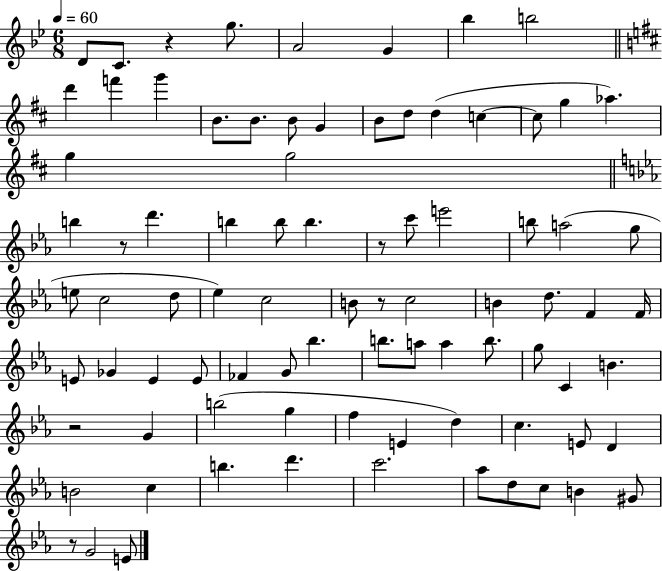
X:1
T:
M:6/8
L:1/8
Q:1/4=60
K:Bb
D C3/2 z2 g3/2 | A4 G2 | b2 =b4 ||
K:D
d'2 =f'2 g'2 | B3/2 B3/2 B G2 | B d (d2 =c2- | =c g2 _a3) |
g2 g4 ||
K:Cm
=b2 z d'3 | =b2 =b =b3 | z c' =e'4 | =b (=a4 g |
=e c4 d | e2) c4 | =B z c4 | =B2 d3/2 F2 F/2 |
=E _G2 =E2 =E | _F2 G b3 | =b3/2 =a =a2 =b3/2 | g C2 =B3 |
z4 G2 | (=b4 g2 | f2 =E2 d2) | c3 =E D2 |
=B4 c2 | =b3 d'3 | c'6 | a d c =B2 ^G |
z G4 =E |]